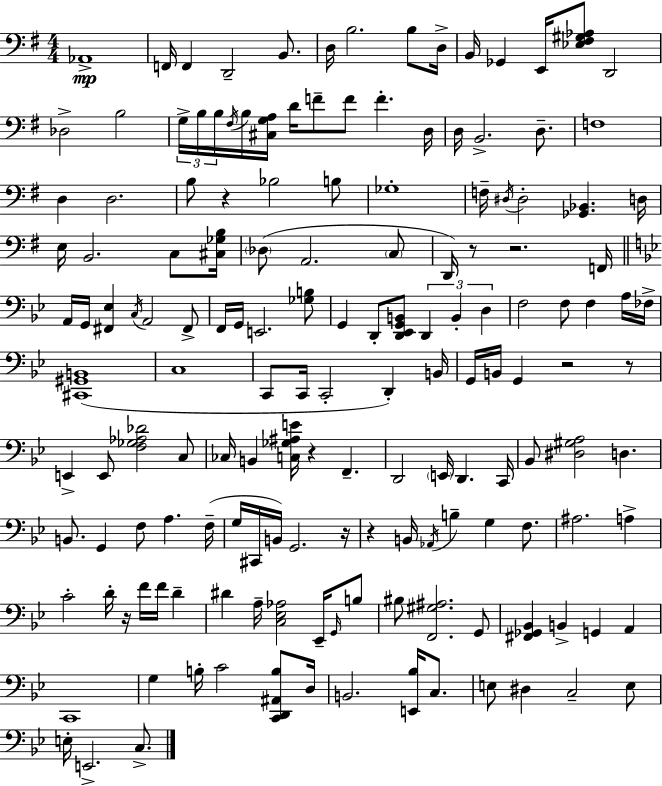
Ab2/w F2/s F2/q D2/h B2/e. D3/s B3/h. B3/e D3/s B2/s Gb2/q E2/s [Eb3,F#3,G#3,Ab3]/e D2/h Db3/h B3/h 3(G3/s B3/s B3/s) {F#3/s} B3/s [C#3,G3,A3]/s D4/s F4/e F4/e F4/q. D3/s D3/s B2/h. D3/e. F3/w D3/q D3/h. B3/e R/q Bb3/h B3/e Gb3/w F3/s {D#3/s} D#3/h [Gb2,Bb2]/q. D3/s E3/s B2/h. C3/e [C#3,Gb3,B3]/s Db3/e A2/h. C3/e D2/s R/e R/h. F2/s A2/s G2/s [F#2,Eb3]/q {C3/s} A2/h F#2/e F2/s G2/s E2/h. [Gb3,B3]/e G2/q D2/e [D2,Eb2,G2,B2]/e 3(D2/q B2/q D3/q) F3/h F3/e F3/q A3/s Fb3/s [C#2,G#2,B2]/w C3/w C2/e C2/s C2/h D2/q B2/s G2/s B2/s G2/q R/h R/e E2/q E2/e [F3,Gb3,Ab3,Db4]/h C3/e Cb3/s B2/q [C3,Gb3,A#3,E4]/s R/q F2/q. D2/h E2/s D2/q. C2/s Bb2/e [D#3,G#3,A3]/h D3/q. B2/e. G2/q F3/e A3/q. F3/s G3/s C#2/s B2/s G2/h. R/s R/q B2/s {Ab2/s} B3/q G3/q F3/e. A#3/h. A3/q C4/h D4/s R/s F4/s F4/s D4/q D#4/q A3/s [C3,Eb3,Ab3]/h Eb2/s {G2/s} B3/e B#3/e [F2,G#3,A#3]/h. G2/e [F#2,Gb2,Bb2]/q B2/q G2/q A2/q C2/w G3/q B3/s C4/h [C2,D2,A#2,B3]/e D3/s B2/h. [E2,Bb3]/s C3/e. E3/e D#3/q C3/h E3/e E3/s E2/h. C3/e.